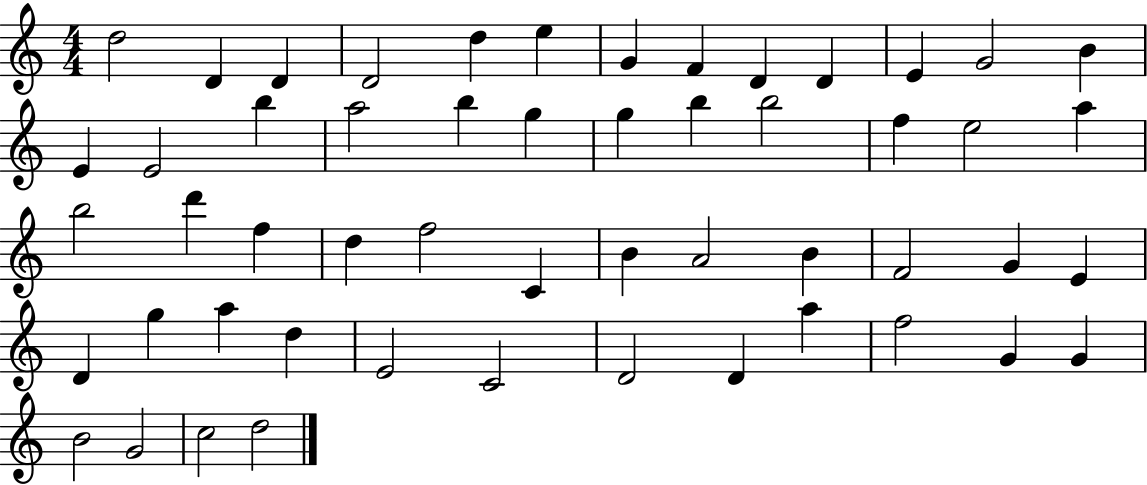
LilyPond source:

{
  \clef treble
  \numericTimeSignature
  \time 4/4
  \key c \major
  d''2 d'4 d'4 | d'2 d''4 e''4 | g'4 f'4 d'4 d'4 | e'4 g'2 b'4 | \break e'4 e'2 b''4 | a''2 b''4 g''4 | g''4 b''4 b''2 | f''4 e''2 a''4 | \break b''2 d'''4 f''4 | d''4 f''2 c'4 | b'4 a'2 b'4 | f'2 g'4 e'4 | \break d'4 g''4 a''4 d''4 | e'2 c'2 | d'2 d'4 a''4 | f''2 g'4 g'4 | \break b'2 g'2 | c''2 d''2 | \bar "|."
}